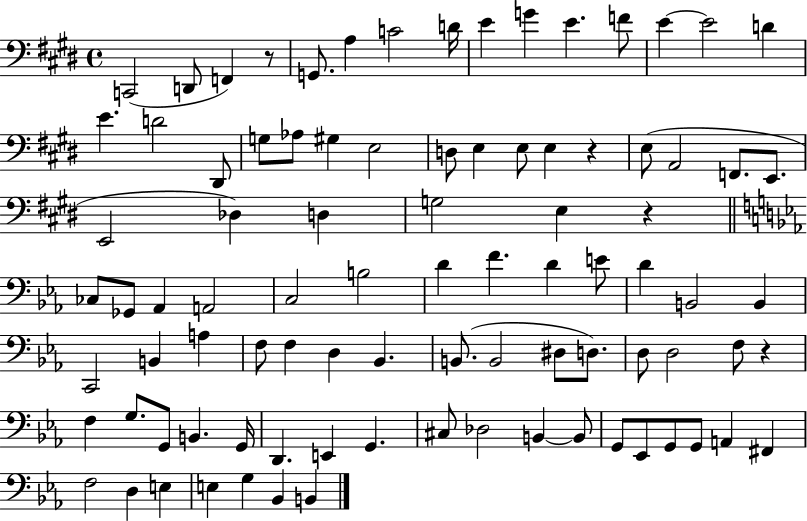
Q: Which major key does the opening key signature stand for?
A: E major